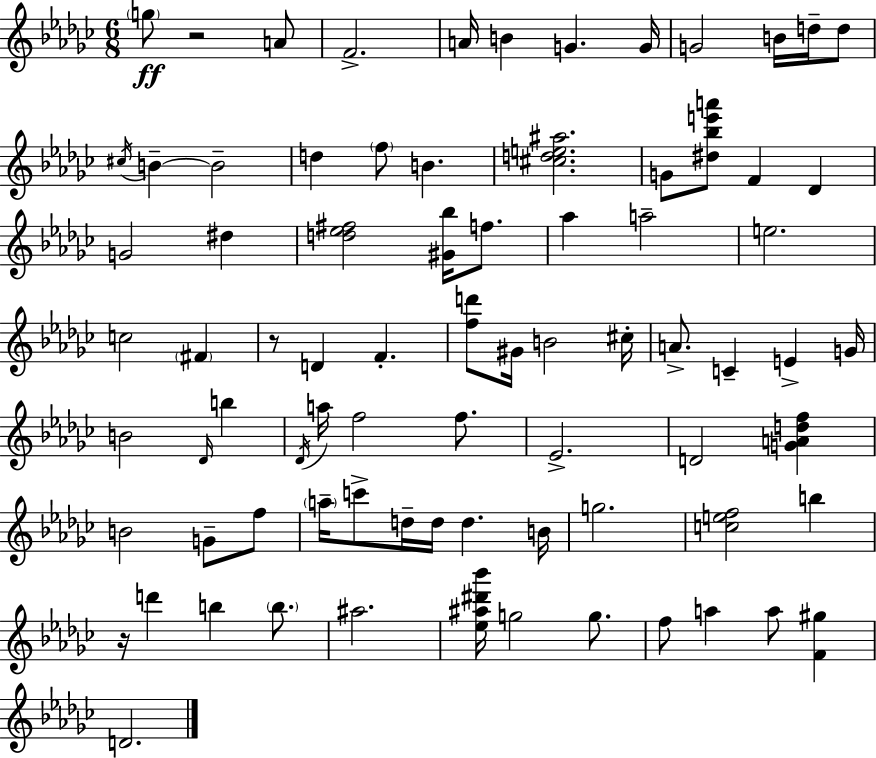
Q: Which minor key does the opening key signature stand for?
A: Eb minor